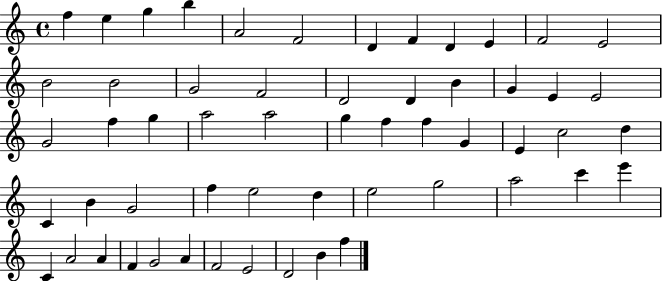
F5/q E5/q G5/q B5/q A4/h F4/h D4/q F4/q D4/q E4/q F4/h E4/h B4/h B4/h G4/h F4/h D4/h D4/q B4/q G4/q E4/q E4/h G4/h F5/q G5/q A5/h A5/h G5/q F5/q F5/q G4/q E4/q C5/h D5/q C4/q B4/q G4/h F5/q E5/h D5/q E5/h G5/h A5/h C6/q E6/q C4/q A4/h A4/q F4/q G4/h A4/q F4/h E4/h D4/h B4/q F5/q